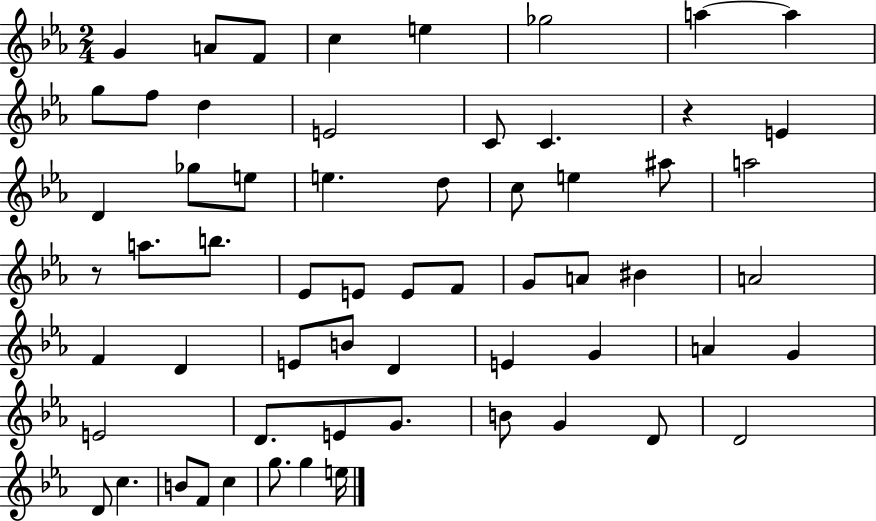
G4/q A4/e F4/e C5/q E5/q Gb5/h A5/q A5/q G5/e F5/e D5/q E4/h C4/e C4/q. R/q E4/q D4/q Gb5/e E5/e E5/q. D5/e C5/e E5/q A#5/e A5/h R/e A5/e. B5/e. Eb4/e E4/e E4/e F4/e G4/e A4/e B#4/q A4/h F4/q D4/q E4/e B4/e D4/q E4/q G4/q A4/q G4/q E4/h D4/e. E4/e G4/e. B4/e G4/q D4/e D4/h D4/e C5/q. B4/e F4/e C5/q G5/e. G5/q E5/s